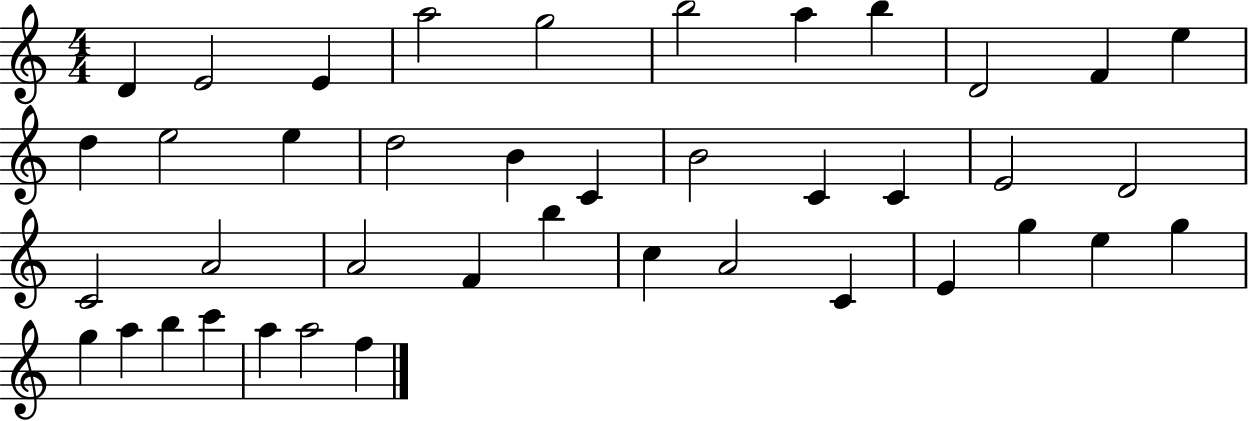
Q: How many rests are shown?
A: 0